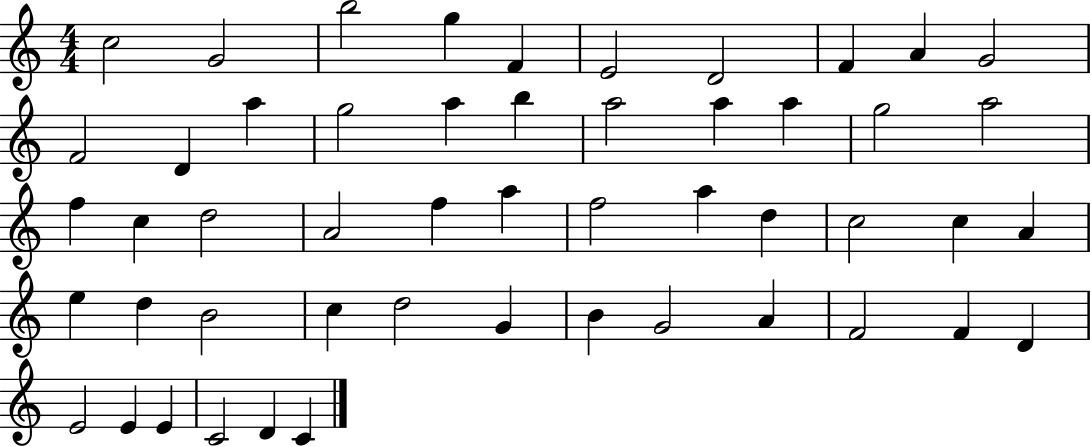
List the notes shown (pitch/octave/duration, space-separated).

C5/h G4/h B5/h G5/q F4/q E4/h D4/h F4/q A4/q G4/h F4/h D4/q A5/q G5/h A5/q B5/q A5/h A5/q A5/q G5/h A5/h F5/q C5/q D5/h A4/h F5/q A5/q F5/h A5/q D5/q C5/h C5/q A4/q E5/q D5/q B4/h C5/q D5/h G4/q B4/q G4/h A4/q F4/h F4/q D4/q E4/h E4/q E4/q C4/h D4/q C4/q